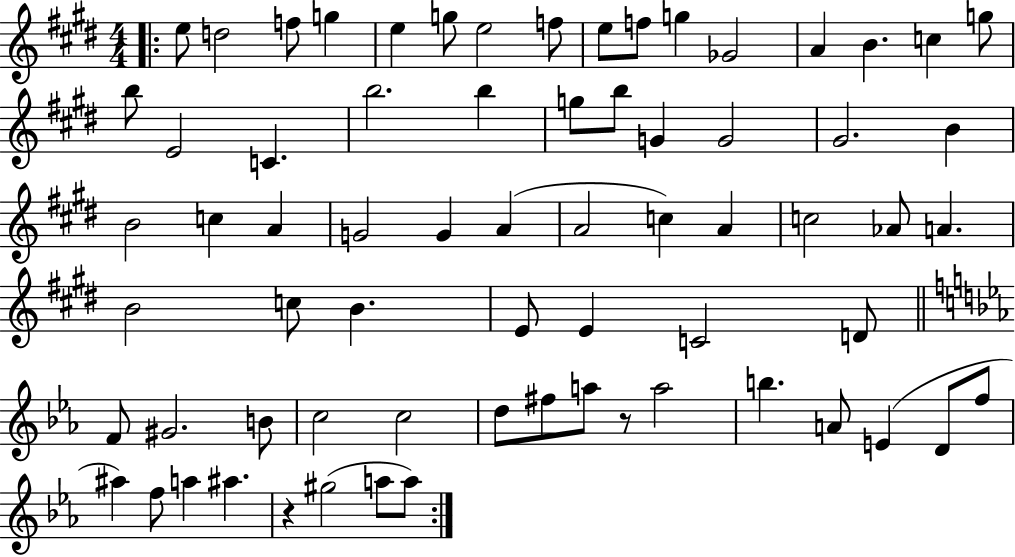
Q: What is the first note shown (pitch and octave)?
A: E5